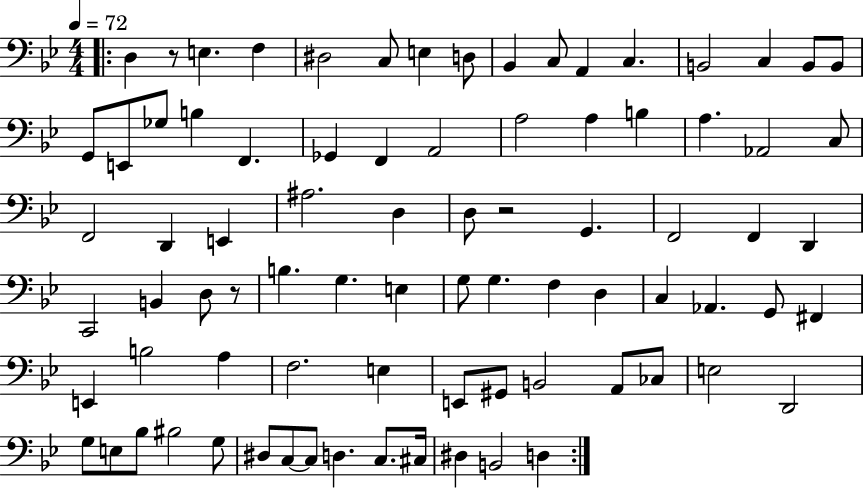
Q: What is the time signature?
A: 4/4